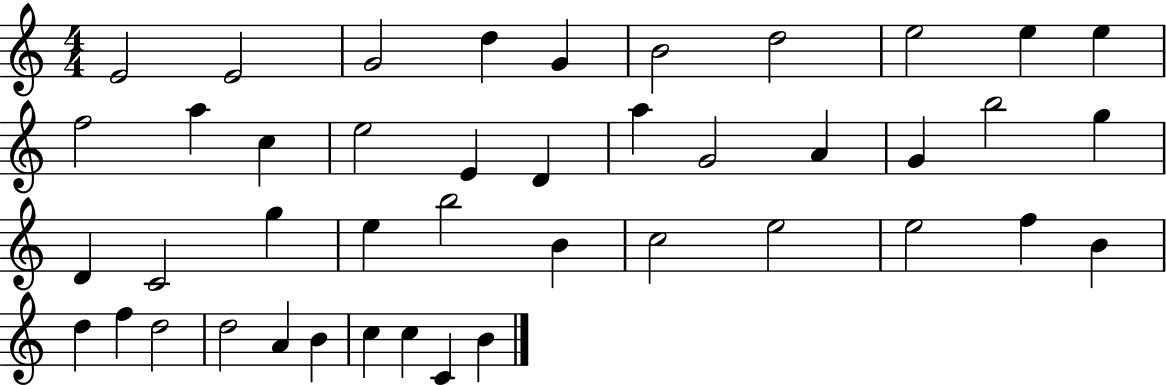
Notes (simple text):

E4/h E4/h G4/h D5/q G4/q B4/h D5/h E5/h E5/q E5/q F5/h A5/q C5/q E5/h E4/q D4/q A5/q G4/h A4/q G4/q B5/h G5/q D4/q C4/h G5/q E5/q B5/h B4/q C5/h E5/h E5/h F5/q B4/q D5/q F5/q D5/h D5/h A4/q B4/q C5/q C5/q C4/q B4/q